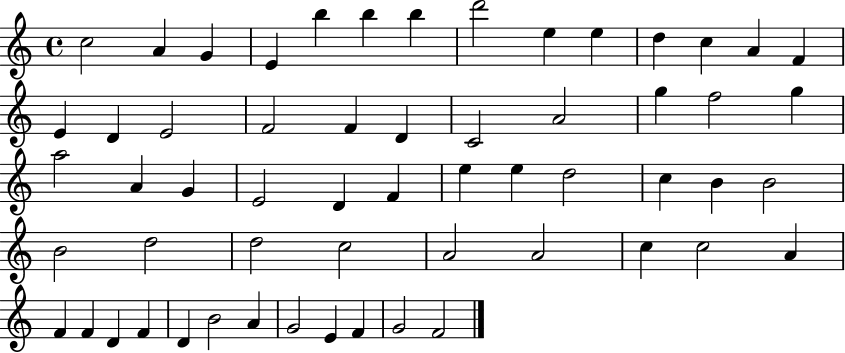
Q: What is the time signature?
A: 4/4